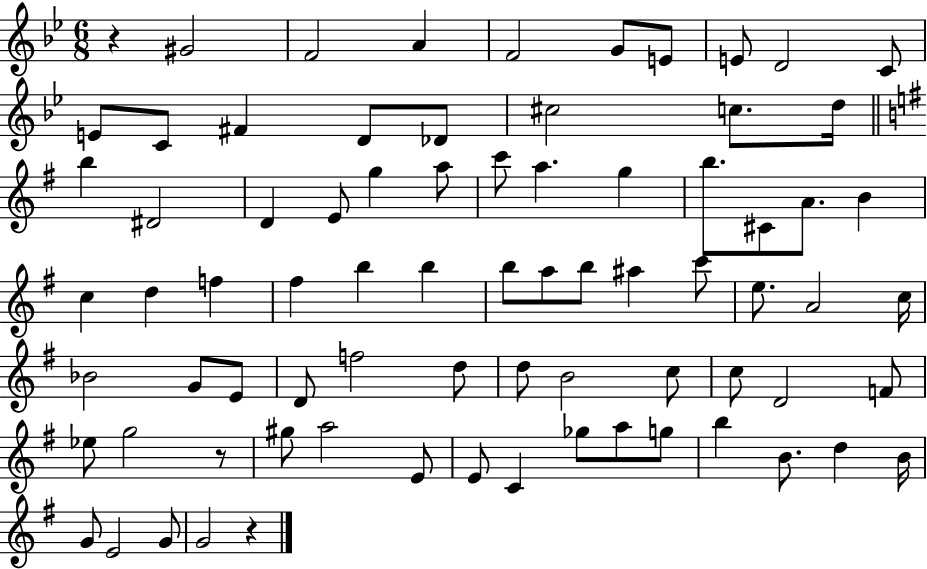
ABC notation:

X:1
T:
M:6/8
L:1/8
K:Bb
z2 ^G4 | F4 A2 | F4 G =E | =E D4 C |
=E C ^F2 D _D | ^c4 =c3/2 d/2 ||
K:G
b2 ^D4 | D2 E g2 a | c' a3 g2 | b3/2 ^C A3/2 B2 |
c2 d2 =f2 | f2 b2 b2 | b a b ^a2 c' | e3/2 A4 c/2 |
_B4 G E | D =f4 d | d B4 c | c D4 =F |
_e g4 z | ^g a4 E | E C2 _g a =g | b2 B3/2 d2 B/2 |
G E4 G | G4 z2 |]